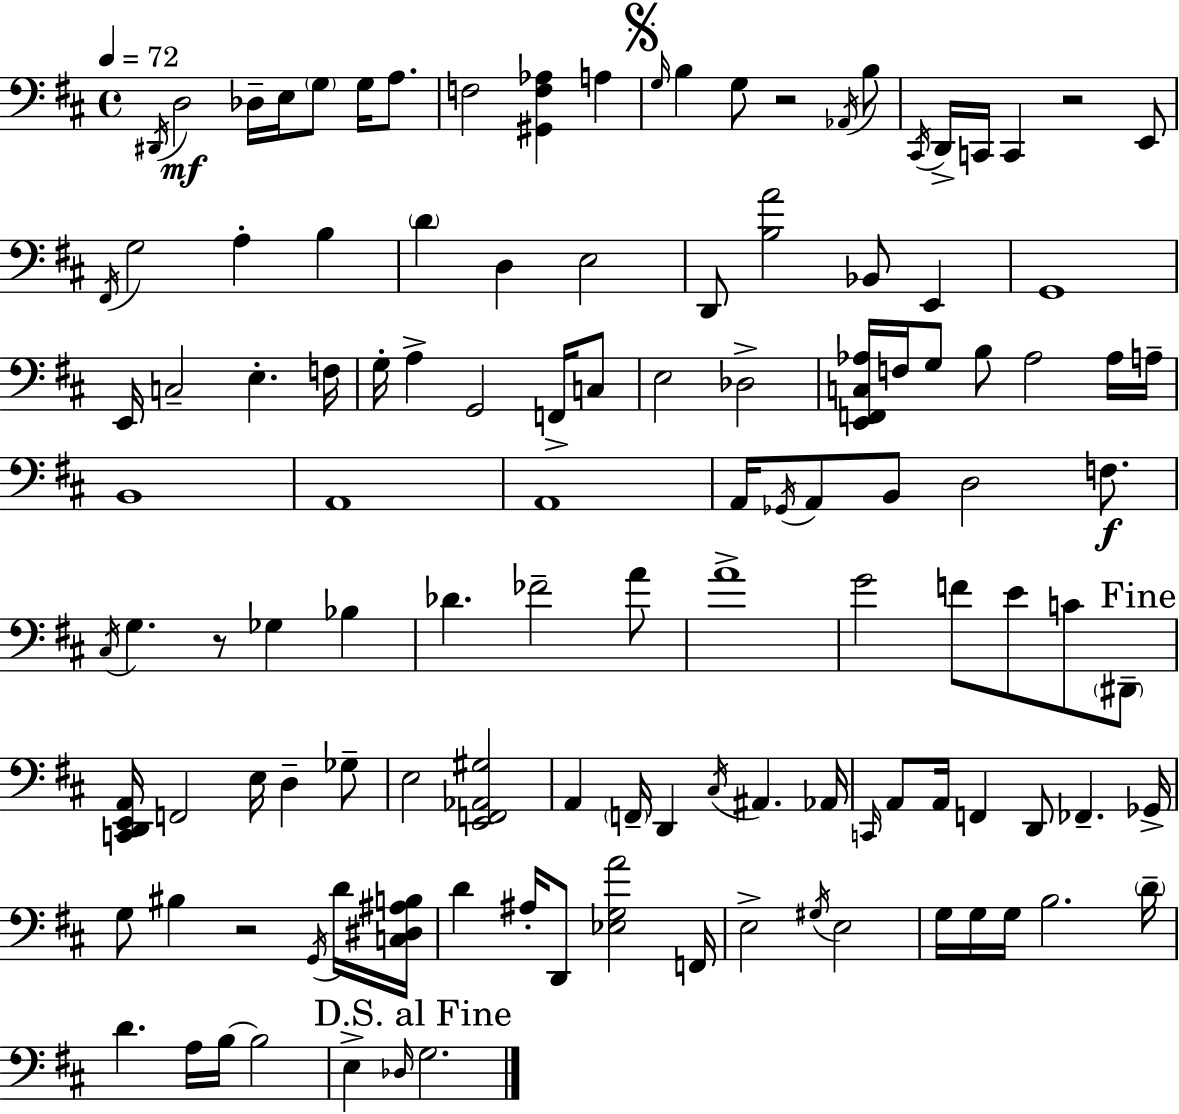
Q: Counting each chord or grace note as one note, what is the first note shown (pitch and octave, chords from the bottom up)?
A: D#2